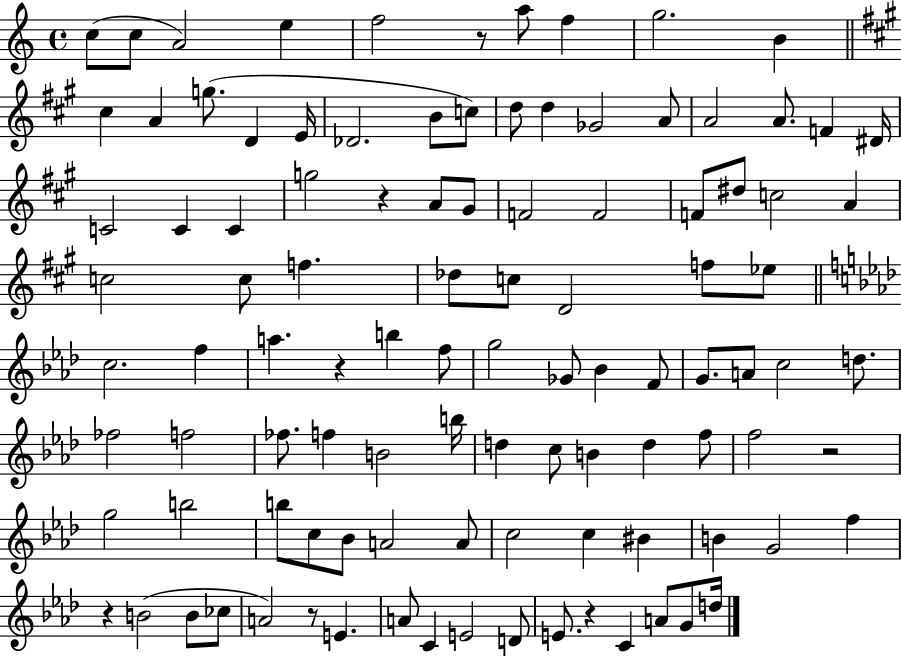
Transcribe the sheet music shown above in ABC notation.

X:1
T:
M:C
L:1/8
K:C
(c c A4) e2 | f4 z a f2 | g6 B2 ||
K:A
c2 A2 (=g3/2 D2 E/2 | _D6 B =c) | d d2 _G4 A | A4 A3/2 =F2 ^D/2 |
=C4 =C2 =C2 | =g4 z2 A ^G | =F4 =F4 | =F ^d =c4 A2 |
=c4 =c =f3 | _d =c =D4 =f _e ||
K:Ab
c6 f2 | =a3 z2 =b2 f | g4 _G B2 F | G3/2 =A c4 =d3/2 |
_f4 =f4 | _f3/2 =f2 =B4 =b/2 | =d2 c =B2 =d2 f | f4 z4 |
g4 =b4 | =b c _B =A4 =A | c4 c2 ^B2 | =B2 G4 f2 |
z2 (=B4 =B _c | =A4) z =E3 | =A C2 =E4 =D | =E3/2 z2 C2 =A G =d/2 |]